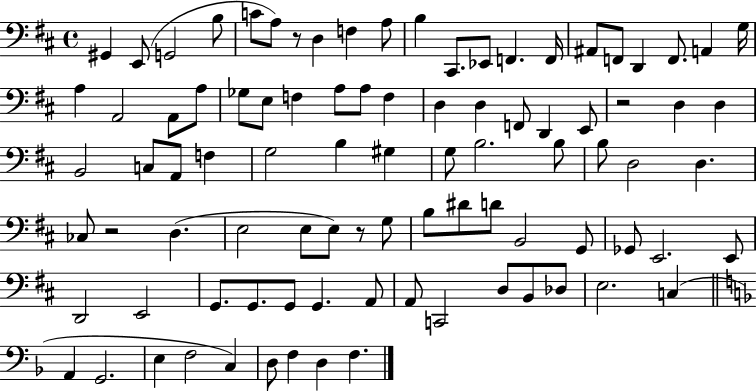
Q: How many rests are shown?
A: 4